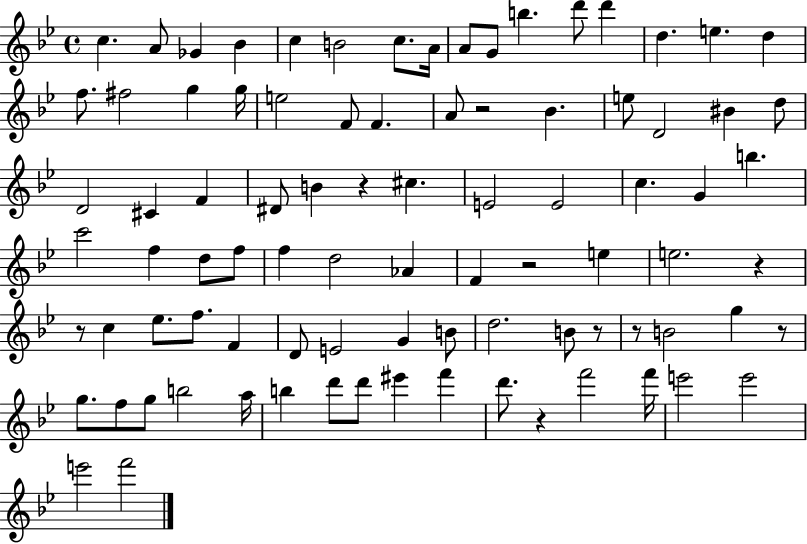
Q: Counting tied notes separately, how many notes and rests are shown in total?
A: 88